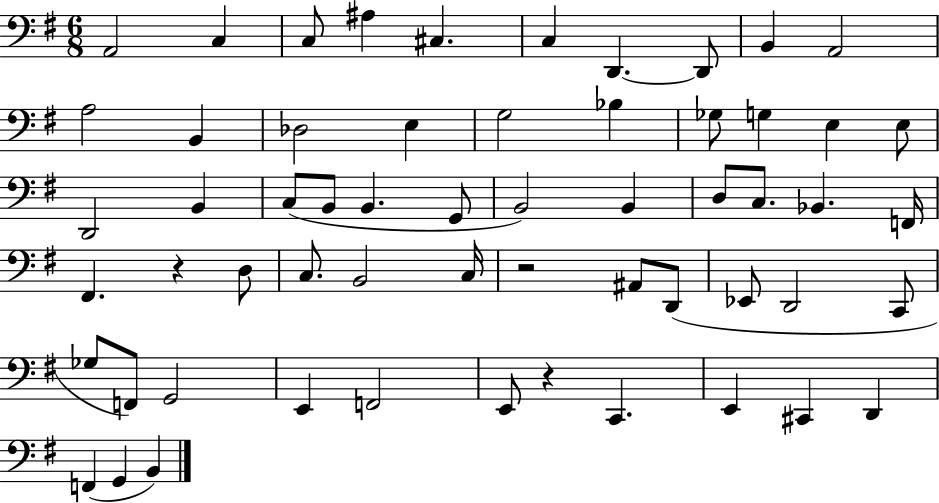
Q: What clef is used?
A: bass